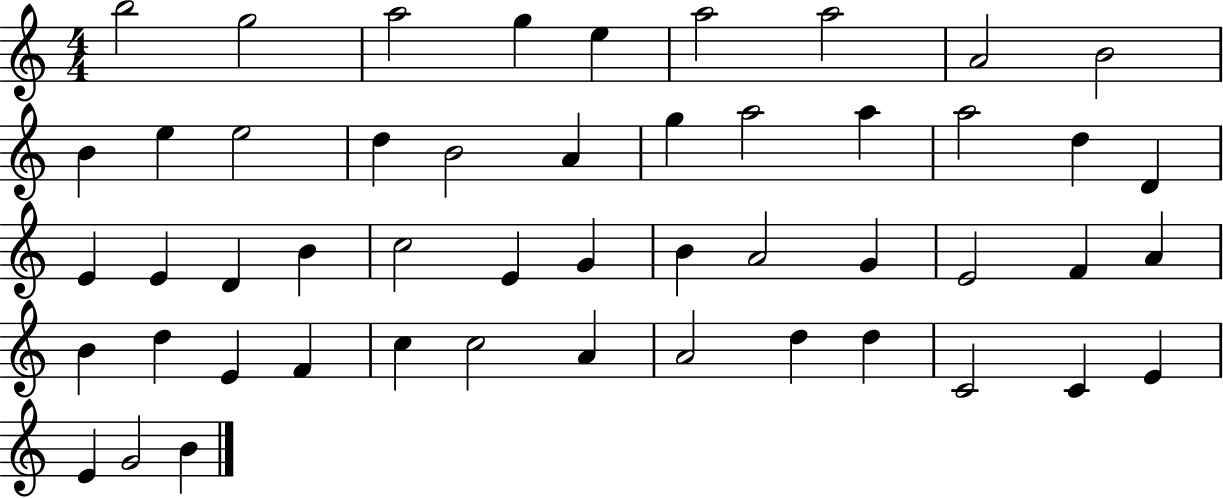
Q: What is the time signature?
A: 4/4